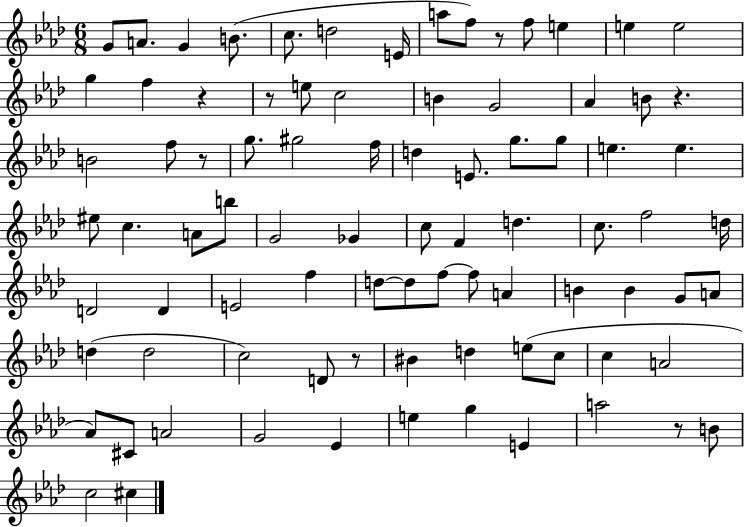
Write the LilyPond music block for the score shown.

{
  \clef treble
  \numericTimeSignature
  \time 6/8
  \key aes \major
  g'8 a'8. g'4 b'8.( | c''8. d''2 e'16 | a''8 f''8) r8 f''8 e''4 | e''4 e''2 | \break g''4 f''4 r4 | r8 e''8 c''2 | b'4 g'2 | aes'4 b'8 r4. | \break b'2 f''8 r8 | g''8. gis''2 f''16 | d''4 e'8. g''8. g''8 | e''4. e''4. | \break eis''8 c''4. a'8 b''8 | g'2 ges'4 | c''8 f'4 d''4. | c''8. f''2 d''16 | \break d'2 d'4 | e'2 f''4 | d''8~ d''8 f''8~ f''8 a'4 | b'4 b'4 g'8 a'8 | \break d''4( d''2 | c''2) d'8 r8 | bis'4 d''4 e''8( c''8 | c''4 a'2 | \break aes'8) cis'8 a'2 | g'2 ees'4 | e''4 g''4 e'4 | a''2 r8 b'8 | \break c''2 cis''4 | \bar "|."
}